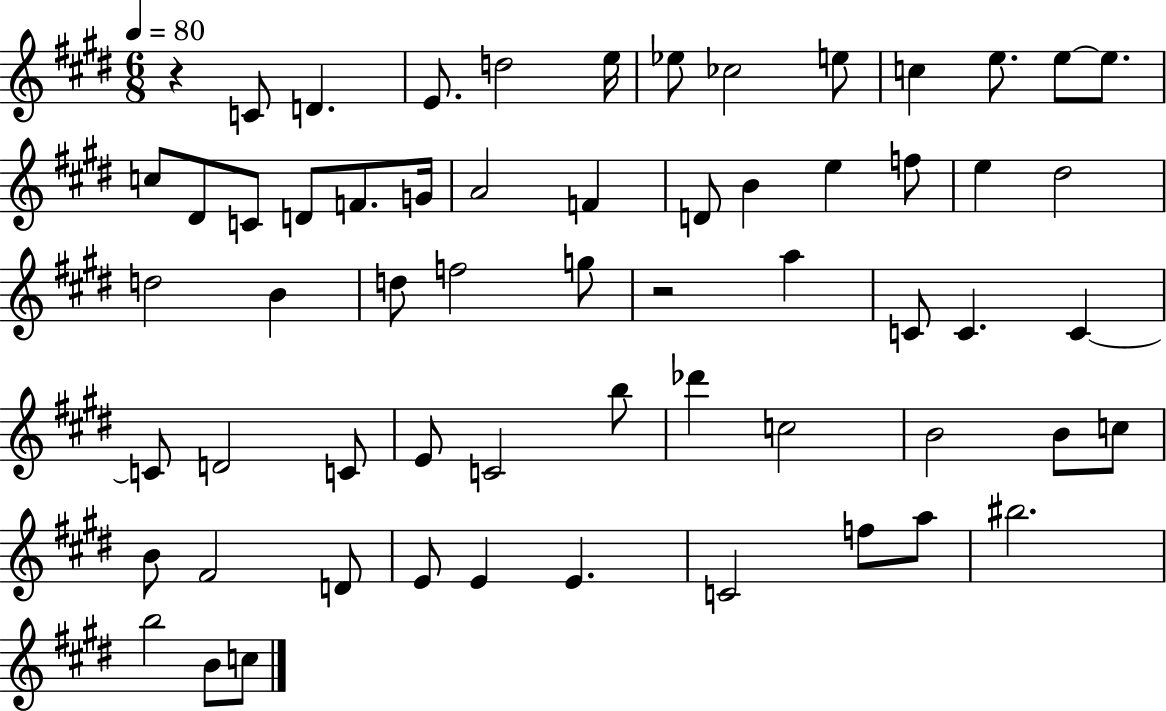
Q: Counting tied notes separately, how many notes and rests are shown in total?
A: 61